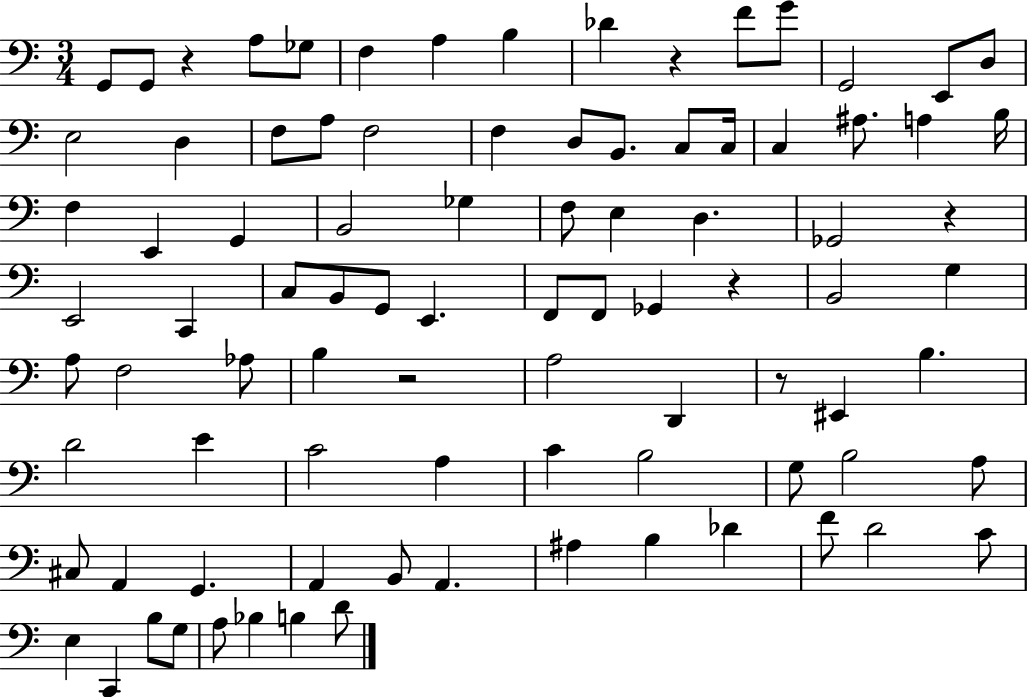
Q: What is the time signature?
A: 3/4